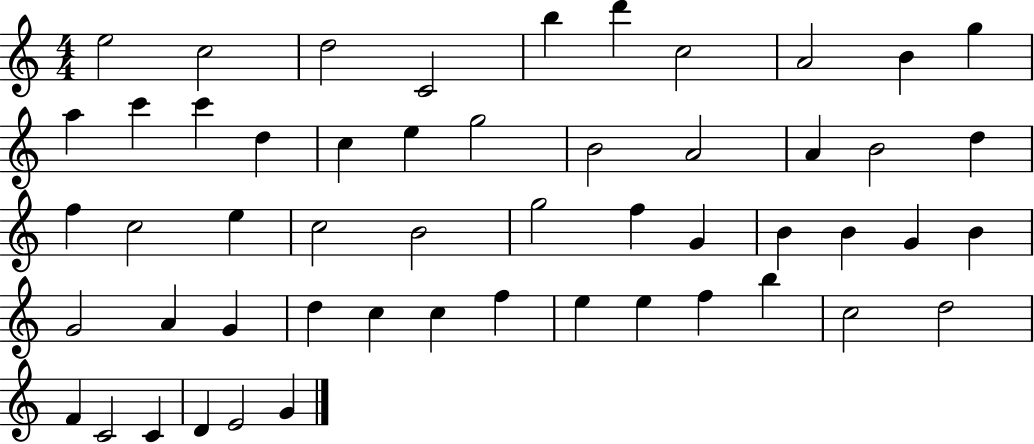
{
  \clef treble
  \numericTimeSignature
  \time 4/4
  \key c \major
  e''2 c''2 | d''2 c'2 | b''4 d'''4 c''2 | a'2 b'4 g''4 | \break a''4 c'''4 c'''4 d''4 | c''4 e''4 g''2 | b'2 a'2 | a'4 b'2 d''4 | \break f''4 c''2 e''4 | c''2 b'2 | g''2 f''4 g'4 | b'4 b'4 g'4 b'4 | \break g'2 a'4 g'4 | d''4 c''4 c''4 f''4 | e''4 e''4 f''4 b''4 | c''2 d''2 | \break f'4 c'2 c'4 | d'4 e'2 g'4 | \bar "|."
}